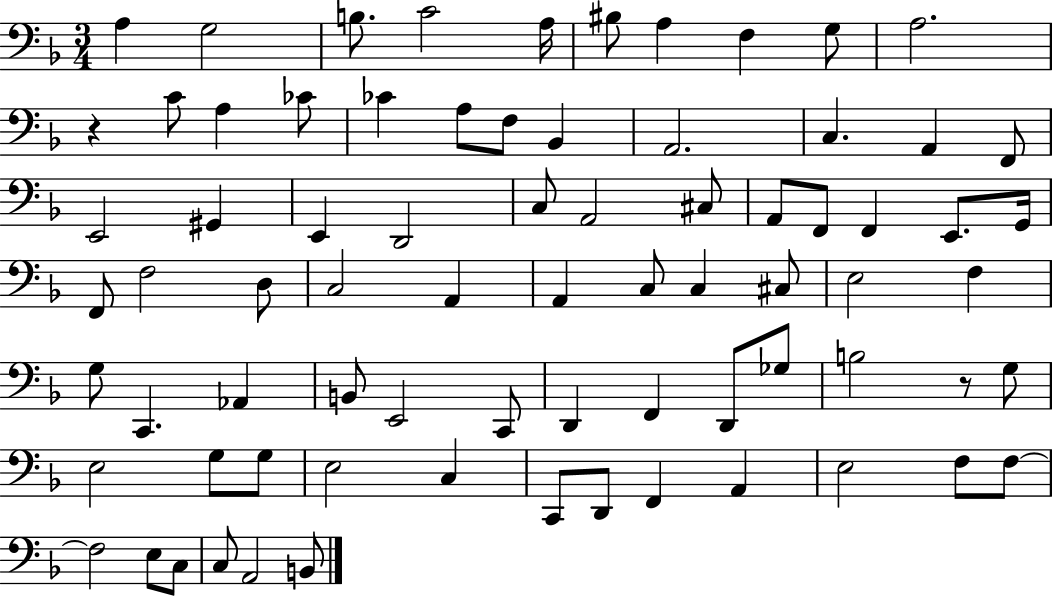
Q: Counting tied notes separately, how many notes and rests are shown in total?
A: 76